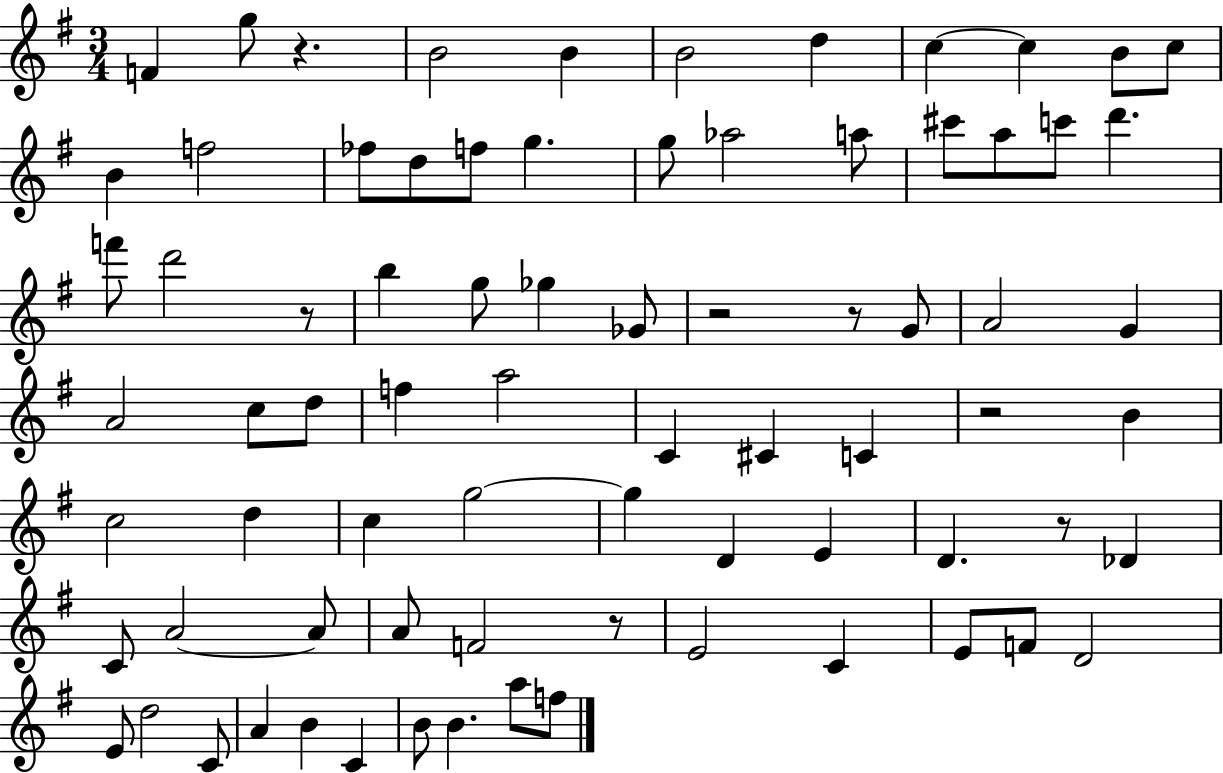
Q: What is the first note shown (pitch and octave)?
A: F4